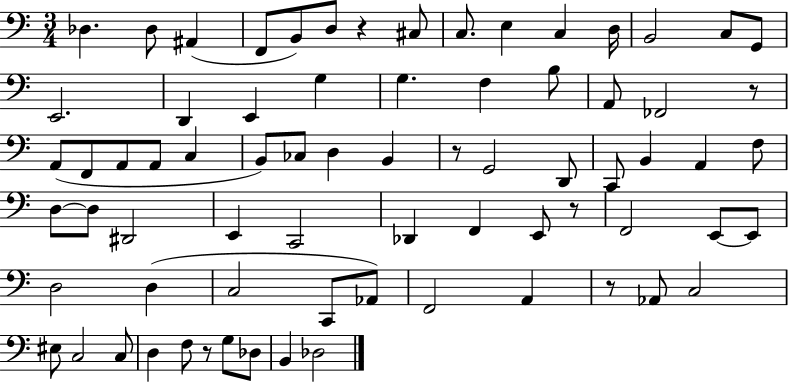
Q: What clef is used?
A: bass